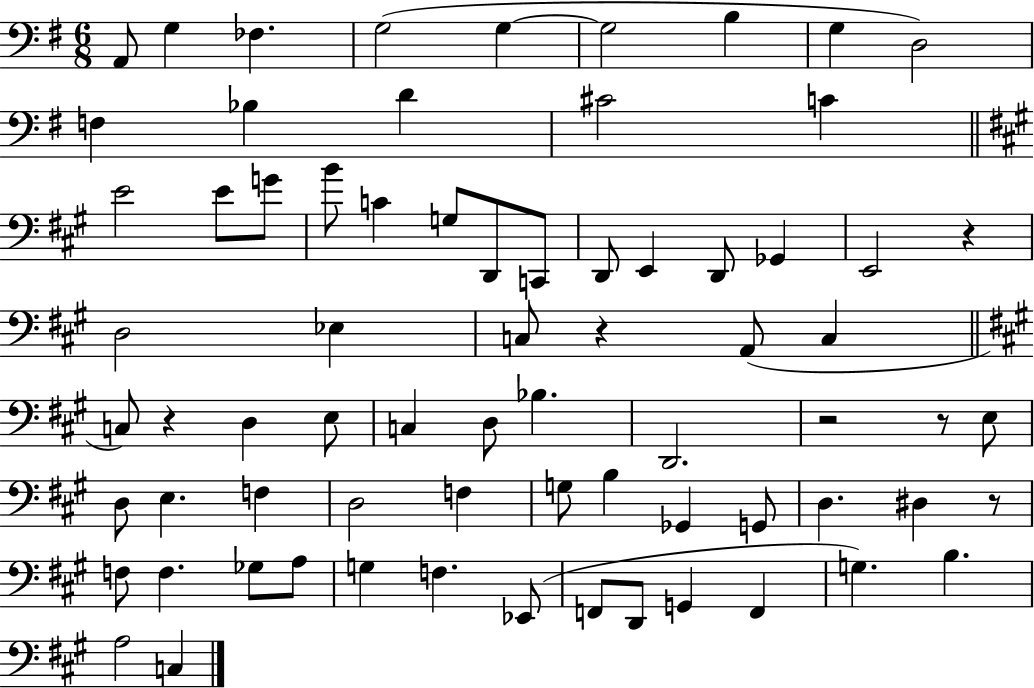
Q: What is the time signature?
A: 6/8